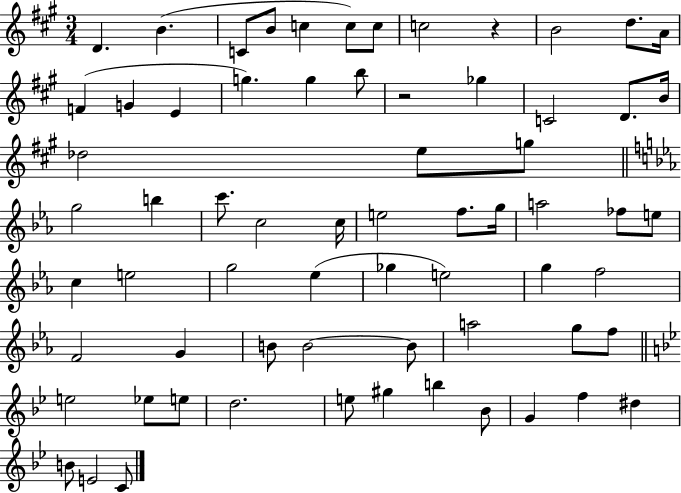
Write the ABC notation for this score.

X:1
T:
M:3/4
L:1/8
K:A
D3 (B3 | =C B =c2 =c) =c | =c4 z2 | B4 d3/2 A/2 |
(=F2 =G2 E2 | =g3) =g2 b | z4 _g2 | =C4 D3/2 B/2 |
_d4 e =g ||
K:Cm
g4 =b2 | c'3/2 c4 c/2 | =e4 f3/2 g/2 | =a4 _f =e |
c2 =e4 | g4 (e2 | _g2 =e4) | g2 f4 |
F4 G2 | =B =B4- =B | =a4 g f ||
K:Bb
=e4 _e =e | d6 | =e ^g2 =b2 _B | G2 f2 ^d2 |
=B =E4 C |]